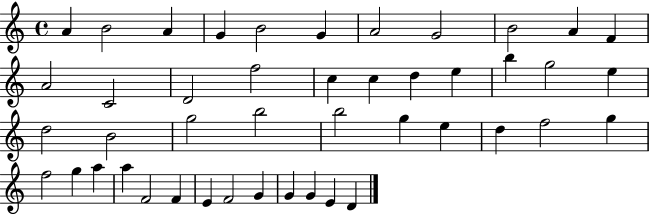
{
  \clef treble
  \time 4/4
  \defaultTimeSignature
  \key c \major
  a'4 b'2 a'4 | g'4 b'2 g'4 | a'2 g'2 | b'2 a'4 f'4 | \break a'2 c'2 | d'2 f''2 | c''4 c''4 d''4 e''4 | b''4 g''2 e''4 | \break d''2 b'2 | g''2 b''2 | b''2 g''4 e''4 | d''4 f''2 g''4 | \break f''2 g''4 a''4 | a''4 f'2 f'4 | e'4 f'2 g'4 | g'4 g'4 e'4 d'4 | \break \bar "|."
}